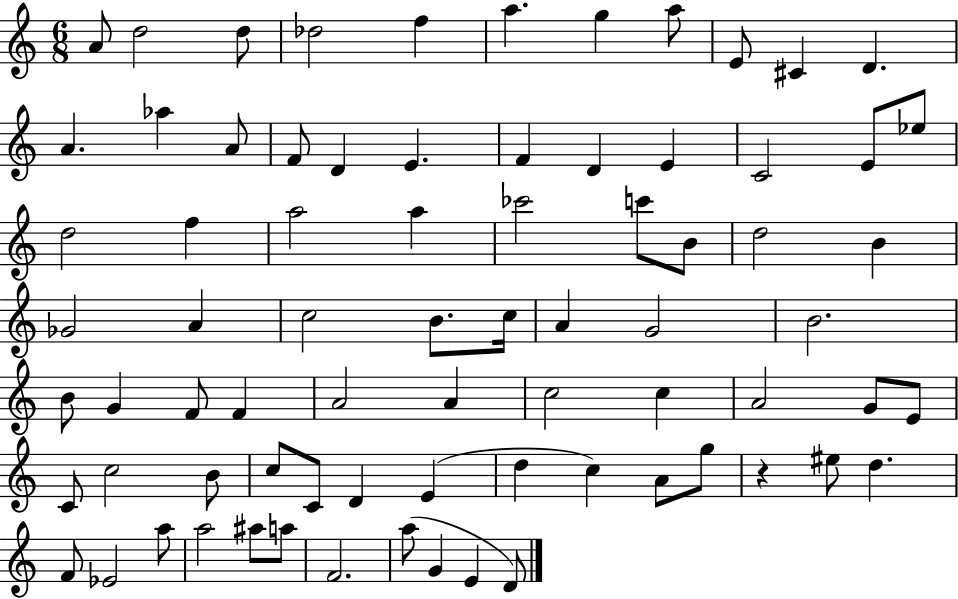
A4/e D5/h D5/e Db5/h F5/q A5/q. G5/q A5/e E4/e C#4/q D4/q. A4/q. Ab5/q A4/e F4/e D4/q E4/q. F4/q D4/q E4/q C4/h E4/e Eb5/e D5/h F5/q A5/h A5/q Cb6/h C6/e B4/e D5/h B4/q Gb4/h A4/q C5/h B4/e. C5/s A4/q G4/h B4/h. B4/e G4/q F4/e F4/q A4/h A4/q C5/h C5/q A4/h G4/e E4/e C4/e C5/h B4/e C5/e C4/e D4/q E4/q D5/q C5/q A4/e G5/e R/q E#5/e D5/q. F4/e Eb4/h A5/e A5/h A#5/e A5/e F4/h. A5/e G4/q E4/q D4/e